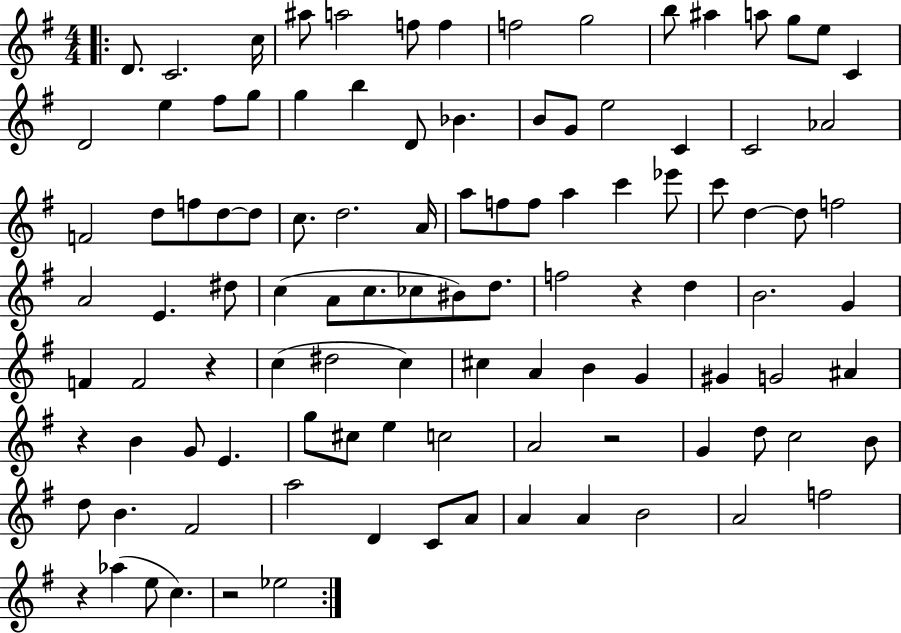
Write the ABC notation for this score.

X:1
T:
M:4/4
L:1/8
K:G
|: D3/2 C6 c/2 | ^a =a4 =f =f2 | =f4 g4 | b ^a2 =a g e C2 |
D4 e2 f g | g2 b2 D _B3 | B G e4 C2 | C4 _A4 |
=F4 d =f d- d | c3/2 d6 A/2 | a =f =f a2 c'2 _e' | c' d2- d =f4 |
A4 E3 ^d | (c2 A c3/2 _c ^B) d3/2 | =f4 z2 d2 | B6 G2 |
=F2 =F4 z2 | (c2 ^d4 c2) | ^c2 A2 B2 G2 | ^G2 =G4 ^A2 |
z2 B2 G E3 | g ^c e2 =c4 | A4 z4 | G2 d c4 B |
d B3 F4 | a4 D2 C A | A2 A2 B4 | A4 =f4 |
z2 (_a2 e c3) | z4 _e4 :|